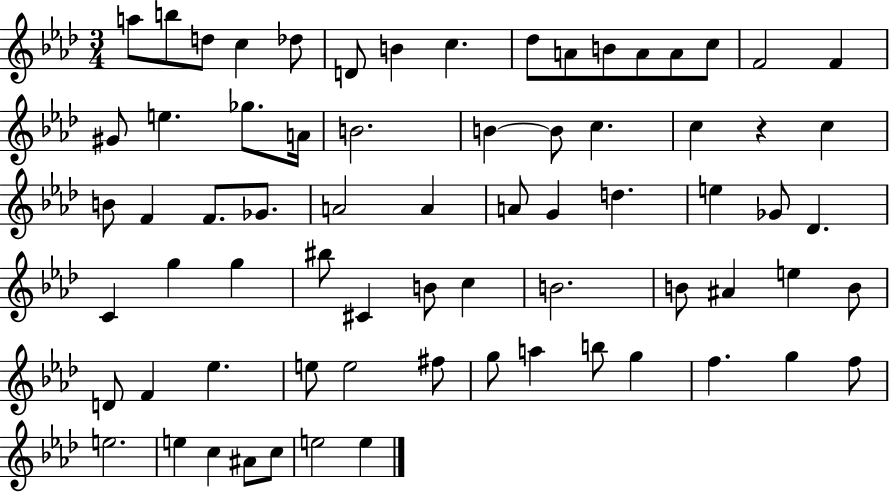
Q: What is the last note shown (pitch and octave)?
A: E5